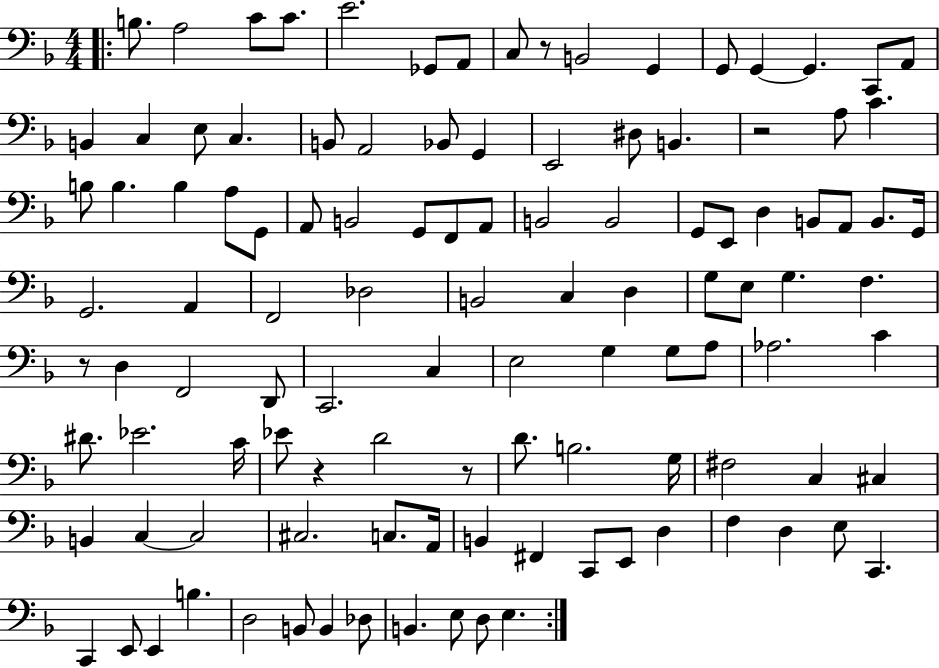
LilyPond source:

{
  \clef bass
  \numericTimeSignature
  \time 4/4
  \key f \major
  \repeat volta 2 { \bar ".|:" b8. a2 c'8 c'8. | e'2. ges,8 a,8 | c8 r8 b,2 g,4 | g,8 g,4~ g,4. c,8 a,8 | \break b,4 c4 e8 c4. | b,8 a,2 bes,8 g,4 | e,2 dis8 b,4. | r2 a8 c'4. | \break b8 b4. b4 a8 g,8 | a,8 b,2 g,8 f,8 a,8 | b,2 b,2 | g,8 e,8 d4 b,8 a,8 b,8. g,16 | \break g,2. a,4 | f,2 des2 | b,2 c4 d4 | g8 e8 g4. f4. | \break r8 d4 f,2 d,8 | c,2. c4 | e2 g4 g8 a8 | aes2. c'4 | \break dis'8. ees'2. c'16 | ees'8 r4 d'2 r8 | d'8. b2. g16 | fis2 c4 cis4 | \break b,4 c4~ c2 | cis2. c8. a,16 | b,4 fis,4 c,8 e,8 d4 | f4 d4 e8 c,4. | \break c,4 e,8 e,4 b4. | d2 b,8 b,4 des8 | b,4. e8 d8 e4. | }
}